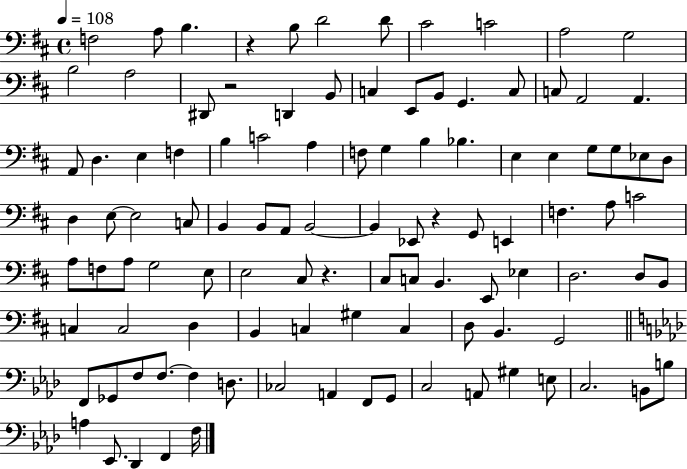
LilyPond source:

{
  \clef bass
  \time 4/4
  \defaultTimeSignature
  \key d \major
  \tempo 4 = 108
  f2 a8 b4. | r4 b8 d'2 d'8 | cis'2 c'2 | a2 g2 | \break b2 a2 | dis,8 r2 d,4 b,8 | c4 e,8 b,8 g,4. c8 | c8 a,2 a,4. | \break a,8 d4. e4 f4 | b4 c'2 a4 | f8 g4 b4 bes4. | e4 e4 g8 g8 ees8 d8 | \break d4 e8~ e2 c8 | b,4 b,8 a,8 b,2~ | b,4 ees,8 r4 g,8 e,4 | f4. a8 c'2 | \break a8 f8 a8 g2 e8 | e2 cis8 r4. | cis8 c8 b,4. e,8 ees4 | d2. d8 b,8 | \break c4 c2 d4 | b,4 c4 gis4 c4 | d8 b,4. g,2 | \bar "||" \break \key f \minor f,8 ges,8 f8 f8.~ f4 d8. | ces2 a,4 f,8 g,8 | c2 a,8 gis4 e8 | c2. b,8 b8 | \break a4 ees,8. des,4 f,4 f16 | \bar "|."
}